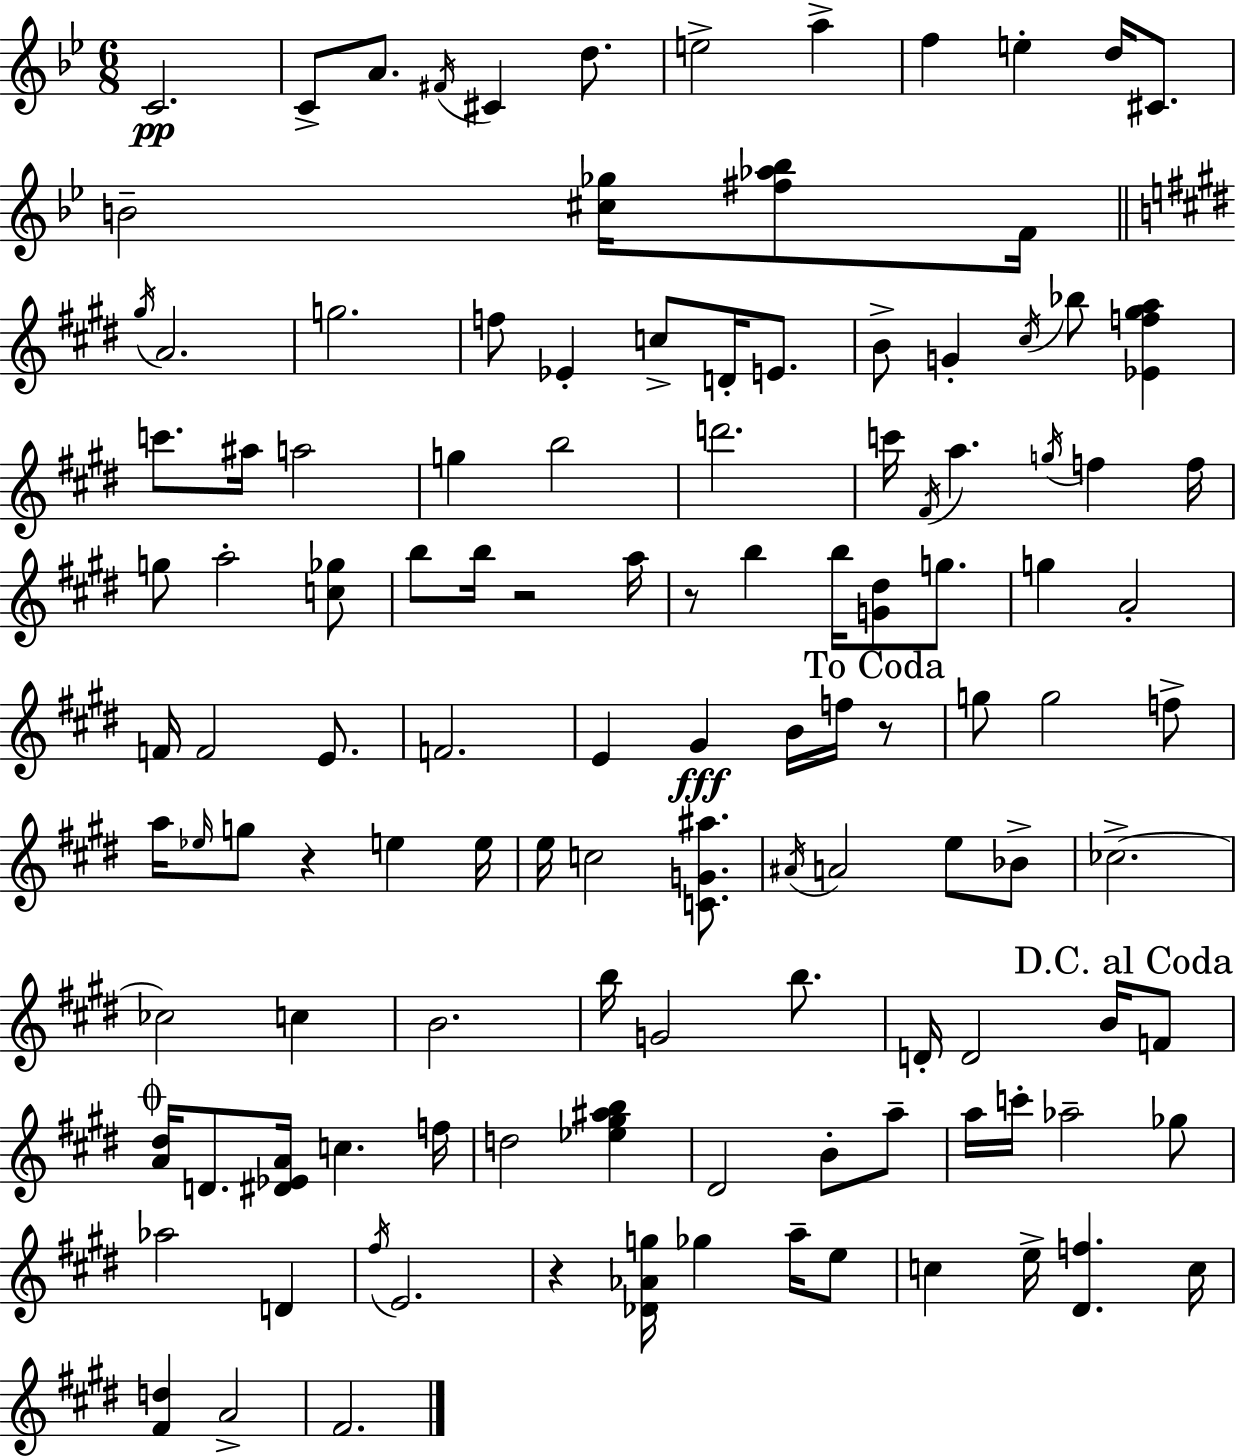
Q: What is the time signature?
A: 6/8